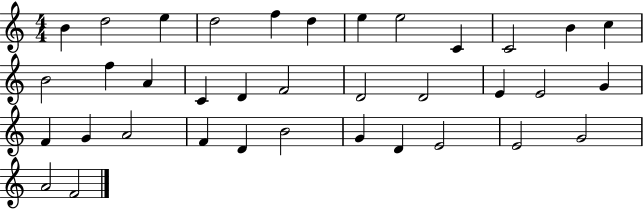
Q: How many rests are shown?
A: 0